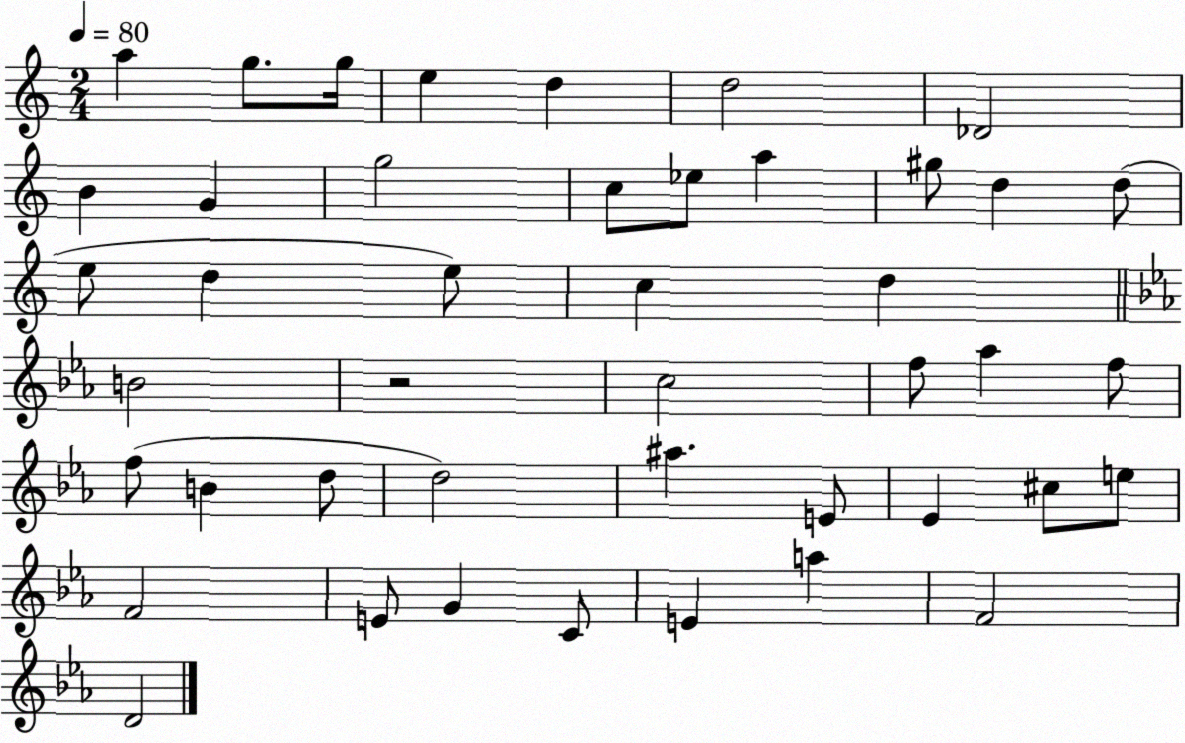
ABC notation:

X:1
T:
M:2/4
L:1/8
Q:1/4=80
K:C
a2 g3/2 g/2 | e2 d2 | d4 | _D4 |
B2 G2 | g4 | c _e a2 | ^g d2 (d |
e d2 e) | c2 d2 ||
K:Eb
=B4 | z4 | c4 | f a2 f |
(f =B2 d | d4) | ^a3 =E | E2 ^c =e |
F4 | =E G2 C | =E2 =a2 | F4 |
D4 |]